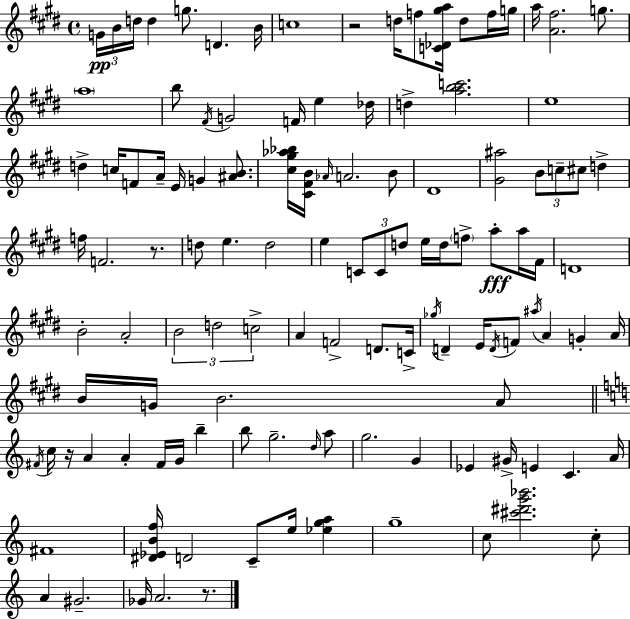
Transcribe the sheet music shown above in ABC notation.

X:1
T:
M:C
L:1/8
K:E
(3!pp!=G/2 B/2 =d/2 =d2 =g3/2 =D3 B/2 | =c8 | z4 =d/2 =f [=C_Dga]/2 =d =f/2 =g/2 | a/2 [Af]6 =g3/2 |
a8 | b {/F/2} =G4 =F/2 e2 _d/2 | !accent!=d2 [ab=c']6 | e8 |
!accent!=d2 =c/2 =F !tenuto!A/2 E/2 =G2 [^AB]3/2 | [cg_a_b]/2 [CF=B]/2 {_A/2} =A6 =B | D8 | [G^a]4 (3B !tenuto!=c ^c !accent!=d2 |
=f/2 =F6 z3/2 | =d e3 =d4 | e2 (3=C =C =d e/2 =d/2 !accent!=f !fff!.a a/2 ^F/2 | =D8 |
.B4 .A4 | (3B4 =d4 !accent!=c4 | A2 !accent!=F4 =D3/2 !accent!=C/2 | {/_g/2} !tenuto!=D2 E/2 {/=D/2} =F {/^a/2} =A2 .=G2 =A/2 |
B/2 =G/2 B6 A ||
K:Am
{/^F/2} c/2 z/2 A2 .A2 ^F/2 G/2 !tenuto!b2 | b !tenuto!g6 {d/2} a | g6 G2 | _E2 !accent!^G/2 =E2 C3 A/2 |
^F8 | [^D_EBf]/2 =D4 !tenuto!C =e/2 [_ega]2 | !tenuto!g8 | c [^c'^d'g'_b']6 .=c |
A2 !tenuto!^G6 | _G/2 A6 z3/2 |]